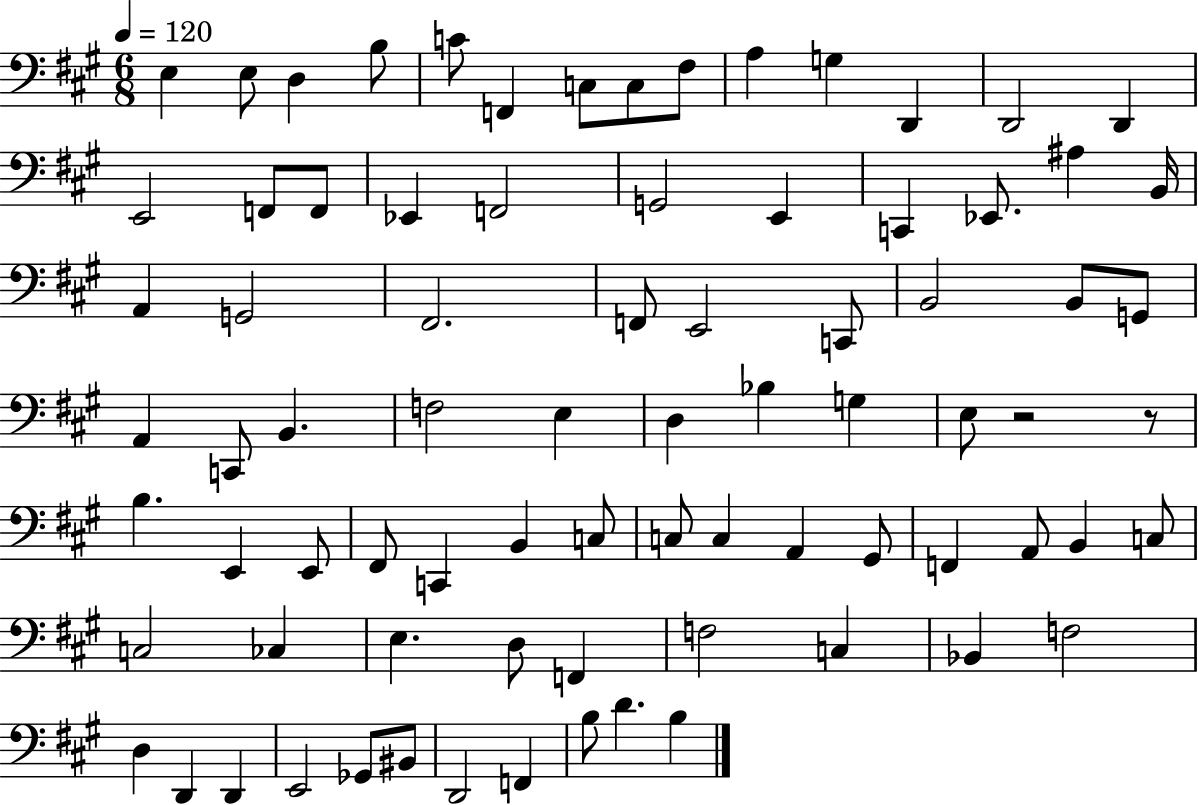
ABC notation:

X:1
T:
M:6/8
L:1/8
Q:1/4=120
K:A clef=bass
E,2 E, D,2 B, | =C =F,,2 =C, =C, ^F, | A,2 =G,2 D,,2 | D,,4 D,,2 |
E,,4 =F,, =F,, | _E,,2 =F,,4 | =G,,4 E,,2 | =C,,2 _E,,3/2 ^A,2 B,,/2 |
A,,2 =G,,4 | F,,6 | =F,, E,,4 =C,, | B,,4 B,, =G,, |
A,,2 =C,, B,,3 | =F,4 E,2 | D,2 _B,2 =G,2 | E, z4 z |
B,3 E,,2 E,, | F,, =C,,2 B,,2 =C, | =C, =C,2 A,,2 G,, | =F,,2 A,, B,,2 =C, |
=C,4 _C,2 | E,3 D, =F,,2 | =F,4 =C,2 | _B,,2 =F,4 |
D,2 D,,2 D,,2 | E,,4 _G,, ^B,, | D,,4 =F,,2 | B, D3 B,2 |]